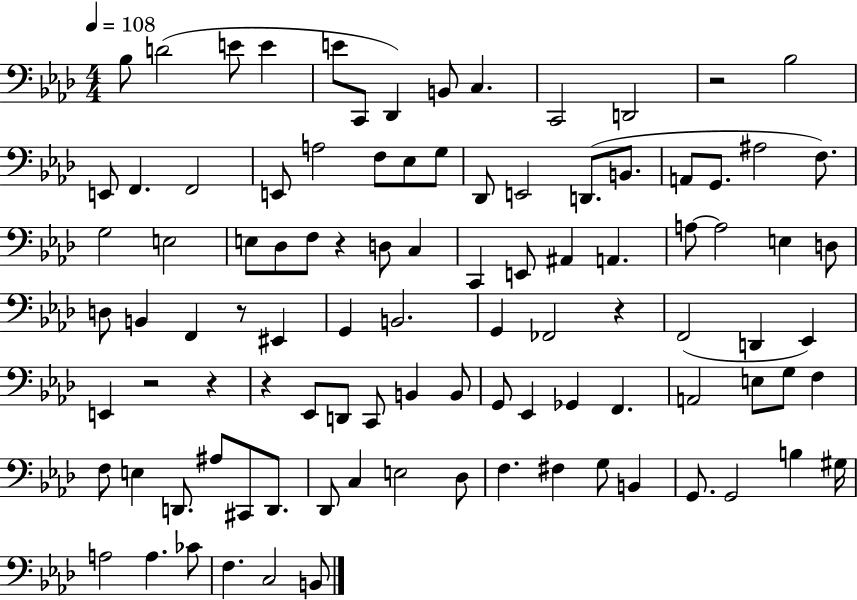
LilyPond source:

{
  \clef bass
  \numericTimeSignature
  \time 4/4
  \key aes \major
  \tempo 4 = 108
  bes8 d'2( e'8 e'4 | e'8 c,8 des,4) b,8 c4. | c,2 d,2 | r2 bes2 | \break e,8 f,4. f,2 | e,8 a2 f8 ees8 g8 | des,8 e,2 d,8.( b,8. | a,8 g,8. ais2 f8.) | \break g2 e2 | e8 des8 f8 r4 d8 c4 | c,4 e,8 ais,4 a,4. | a8~ a2 e4 d8 | \break d8 b,4 f,4 r8 eis,4 | g,4 b,2. | g,4 fes,2 r4 | f,2( d,4 ees,4) | \break e,4 r2 r4 | r4 ees,8 d,8 c,8 b,4 b,8 | g,8 ees,4 ges,4 f,4. | a,2 e8 g8 f4 | \break f8 e4 d,8. ais8 cis,8 d,8. | des,8 c4 e2 des8 | f4. fis4 g8 b,4 | g,8. g,2 b4 gis16 | \break a2 a4. ces'8 | f4. c2 b,8 | \bar "|."
}